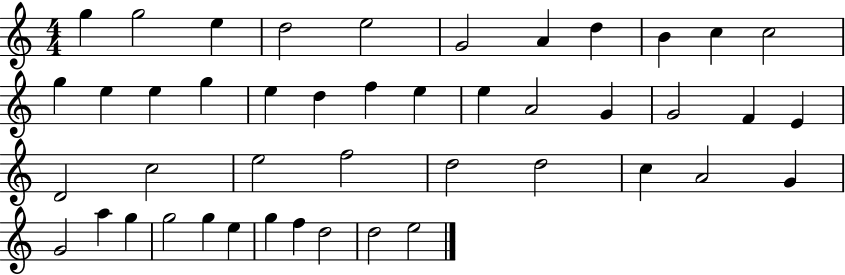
X:1
T:
M:4/4
L:1/8
K:C
g2 g4 e2 | d4 e4 | G4 A2 d2 | B2 c2 c4 |
g2 e2 e2 g2 | e2 d2 f2 e2 | e2 A4 G2 | G4 F2 E2 |
D4 c4 | e4 f4 | d4 d4 | c2 A4 G2 |
G4 a2 g2 | g4 g2 e2 | g2 f2 d4 | d4 e4 |]